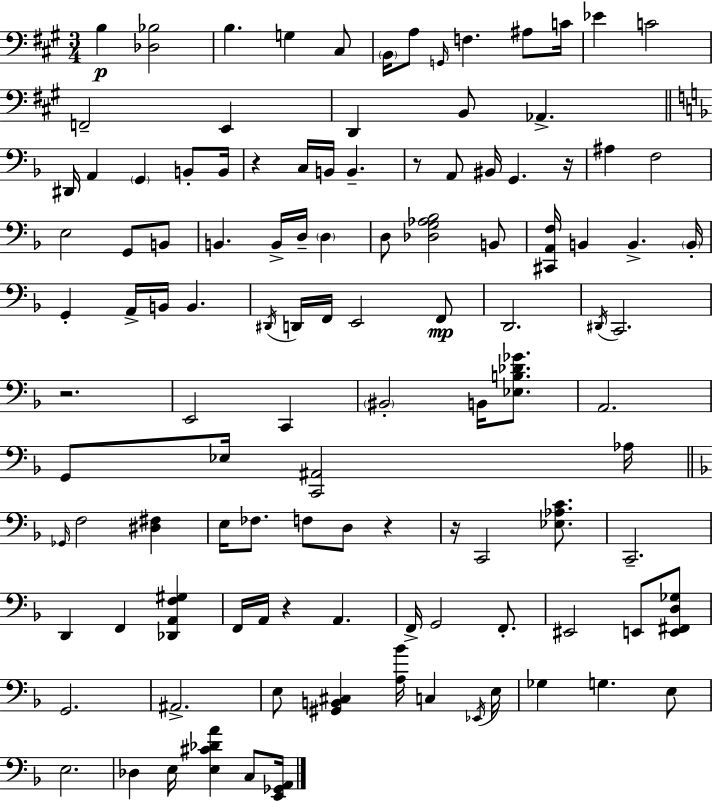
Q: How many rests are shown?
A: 7